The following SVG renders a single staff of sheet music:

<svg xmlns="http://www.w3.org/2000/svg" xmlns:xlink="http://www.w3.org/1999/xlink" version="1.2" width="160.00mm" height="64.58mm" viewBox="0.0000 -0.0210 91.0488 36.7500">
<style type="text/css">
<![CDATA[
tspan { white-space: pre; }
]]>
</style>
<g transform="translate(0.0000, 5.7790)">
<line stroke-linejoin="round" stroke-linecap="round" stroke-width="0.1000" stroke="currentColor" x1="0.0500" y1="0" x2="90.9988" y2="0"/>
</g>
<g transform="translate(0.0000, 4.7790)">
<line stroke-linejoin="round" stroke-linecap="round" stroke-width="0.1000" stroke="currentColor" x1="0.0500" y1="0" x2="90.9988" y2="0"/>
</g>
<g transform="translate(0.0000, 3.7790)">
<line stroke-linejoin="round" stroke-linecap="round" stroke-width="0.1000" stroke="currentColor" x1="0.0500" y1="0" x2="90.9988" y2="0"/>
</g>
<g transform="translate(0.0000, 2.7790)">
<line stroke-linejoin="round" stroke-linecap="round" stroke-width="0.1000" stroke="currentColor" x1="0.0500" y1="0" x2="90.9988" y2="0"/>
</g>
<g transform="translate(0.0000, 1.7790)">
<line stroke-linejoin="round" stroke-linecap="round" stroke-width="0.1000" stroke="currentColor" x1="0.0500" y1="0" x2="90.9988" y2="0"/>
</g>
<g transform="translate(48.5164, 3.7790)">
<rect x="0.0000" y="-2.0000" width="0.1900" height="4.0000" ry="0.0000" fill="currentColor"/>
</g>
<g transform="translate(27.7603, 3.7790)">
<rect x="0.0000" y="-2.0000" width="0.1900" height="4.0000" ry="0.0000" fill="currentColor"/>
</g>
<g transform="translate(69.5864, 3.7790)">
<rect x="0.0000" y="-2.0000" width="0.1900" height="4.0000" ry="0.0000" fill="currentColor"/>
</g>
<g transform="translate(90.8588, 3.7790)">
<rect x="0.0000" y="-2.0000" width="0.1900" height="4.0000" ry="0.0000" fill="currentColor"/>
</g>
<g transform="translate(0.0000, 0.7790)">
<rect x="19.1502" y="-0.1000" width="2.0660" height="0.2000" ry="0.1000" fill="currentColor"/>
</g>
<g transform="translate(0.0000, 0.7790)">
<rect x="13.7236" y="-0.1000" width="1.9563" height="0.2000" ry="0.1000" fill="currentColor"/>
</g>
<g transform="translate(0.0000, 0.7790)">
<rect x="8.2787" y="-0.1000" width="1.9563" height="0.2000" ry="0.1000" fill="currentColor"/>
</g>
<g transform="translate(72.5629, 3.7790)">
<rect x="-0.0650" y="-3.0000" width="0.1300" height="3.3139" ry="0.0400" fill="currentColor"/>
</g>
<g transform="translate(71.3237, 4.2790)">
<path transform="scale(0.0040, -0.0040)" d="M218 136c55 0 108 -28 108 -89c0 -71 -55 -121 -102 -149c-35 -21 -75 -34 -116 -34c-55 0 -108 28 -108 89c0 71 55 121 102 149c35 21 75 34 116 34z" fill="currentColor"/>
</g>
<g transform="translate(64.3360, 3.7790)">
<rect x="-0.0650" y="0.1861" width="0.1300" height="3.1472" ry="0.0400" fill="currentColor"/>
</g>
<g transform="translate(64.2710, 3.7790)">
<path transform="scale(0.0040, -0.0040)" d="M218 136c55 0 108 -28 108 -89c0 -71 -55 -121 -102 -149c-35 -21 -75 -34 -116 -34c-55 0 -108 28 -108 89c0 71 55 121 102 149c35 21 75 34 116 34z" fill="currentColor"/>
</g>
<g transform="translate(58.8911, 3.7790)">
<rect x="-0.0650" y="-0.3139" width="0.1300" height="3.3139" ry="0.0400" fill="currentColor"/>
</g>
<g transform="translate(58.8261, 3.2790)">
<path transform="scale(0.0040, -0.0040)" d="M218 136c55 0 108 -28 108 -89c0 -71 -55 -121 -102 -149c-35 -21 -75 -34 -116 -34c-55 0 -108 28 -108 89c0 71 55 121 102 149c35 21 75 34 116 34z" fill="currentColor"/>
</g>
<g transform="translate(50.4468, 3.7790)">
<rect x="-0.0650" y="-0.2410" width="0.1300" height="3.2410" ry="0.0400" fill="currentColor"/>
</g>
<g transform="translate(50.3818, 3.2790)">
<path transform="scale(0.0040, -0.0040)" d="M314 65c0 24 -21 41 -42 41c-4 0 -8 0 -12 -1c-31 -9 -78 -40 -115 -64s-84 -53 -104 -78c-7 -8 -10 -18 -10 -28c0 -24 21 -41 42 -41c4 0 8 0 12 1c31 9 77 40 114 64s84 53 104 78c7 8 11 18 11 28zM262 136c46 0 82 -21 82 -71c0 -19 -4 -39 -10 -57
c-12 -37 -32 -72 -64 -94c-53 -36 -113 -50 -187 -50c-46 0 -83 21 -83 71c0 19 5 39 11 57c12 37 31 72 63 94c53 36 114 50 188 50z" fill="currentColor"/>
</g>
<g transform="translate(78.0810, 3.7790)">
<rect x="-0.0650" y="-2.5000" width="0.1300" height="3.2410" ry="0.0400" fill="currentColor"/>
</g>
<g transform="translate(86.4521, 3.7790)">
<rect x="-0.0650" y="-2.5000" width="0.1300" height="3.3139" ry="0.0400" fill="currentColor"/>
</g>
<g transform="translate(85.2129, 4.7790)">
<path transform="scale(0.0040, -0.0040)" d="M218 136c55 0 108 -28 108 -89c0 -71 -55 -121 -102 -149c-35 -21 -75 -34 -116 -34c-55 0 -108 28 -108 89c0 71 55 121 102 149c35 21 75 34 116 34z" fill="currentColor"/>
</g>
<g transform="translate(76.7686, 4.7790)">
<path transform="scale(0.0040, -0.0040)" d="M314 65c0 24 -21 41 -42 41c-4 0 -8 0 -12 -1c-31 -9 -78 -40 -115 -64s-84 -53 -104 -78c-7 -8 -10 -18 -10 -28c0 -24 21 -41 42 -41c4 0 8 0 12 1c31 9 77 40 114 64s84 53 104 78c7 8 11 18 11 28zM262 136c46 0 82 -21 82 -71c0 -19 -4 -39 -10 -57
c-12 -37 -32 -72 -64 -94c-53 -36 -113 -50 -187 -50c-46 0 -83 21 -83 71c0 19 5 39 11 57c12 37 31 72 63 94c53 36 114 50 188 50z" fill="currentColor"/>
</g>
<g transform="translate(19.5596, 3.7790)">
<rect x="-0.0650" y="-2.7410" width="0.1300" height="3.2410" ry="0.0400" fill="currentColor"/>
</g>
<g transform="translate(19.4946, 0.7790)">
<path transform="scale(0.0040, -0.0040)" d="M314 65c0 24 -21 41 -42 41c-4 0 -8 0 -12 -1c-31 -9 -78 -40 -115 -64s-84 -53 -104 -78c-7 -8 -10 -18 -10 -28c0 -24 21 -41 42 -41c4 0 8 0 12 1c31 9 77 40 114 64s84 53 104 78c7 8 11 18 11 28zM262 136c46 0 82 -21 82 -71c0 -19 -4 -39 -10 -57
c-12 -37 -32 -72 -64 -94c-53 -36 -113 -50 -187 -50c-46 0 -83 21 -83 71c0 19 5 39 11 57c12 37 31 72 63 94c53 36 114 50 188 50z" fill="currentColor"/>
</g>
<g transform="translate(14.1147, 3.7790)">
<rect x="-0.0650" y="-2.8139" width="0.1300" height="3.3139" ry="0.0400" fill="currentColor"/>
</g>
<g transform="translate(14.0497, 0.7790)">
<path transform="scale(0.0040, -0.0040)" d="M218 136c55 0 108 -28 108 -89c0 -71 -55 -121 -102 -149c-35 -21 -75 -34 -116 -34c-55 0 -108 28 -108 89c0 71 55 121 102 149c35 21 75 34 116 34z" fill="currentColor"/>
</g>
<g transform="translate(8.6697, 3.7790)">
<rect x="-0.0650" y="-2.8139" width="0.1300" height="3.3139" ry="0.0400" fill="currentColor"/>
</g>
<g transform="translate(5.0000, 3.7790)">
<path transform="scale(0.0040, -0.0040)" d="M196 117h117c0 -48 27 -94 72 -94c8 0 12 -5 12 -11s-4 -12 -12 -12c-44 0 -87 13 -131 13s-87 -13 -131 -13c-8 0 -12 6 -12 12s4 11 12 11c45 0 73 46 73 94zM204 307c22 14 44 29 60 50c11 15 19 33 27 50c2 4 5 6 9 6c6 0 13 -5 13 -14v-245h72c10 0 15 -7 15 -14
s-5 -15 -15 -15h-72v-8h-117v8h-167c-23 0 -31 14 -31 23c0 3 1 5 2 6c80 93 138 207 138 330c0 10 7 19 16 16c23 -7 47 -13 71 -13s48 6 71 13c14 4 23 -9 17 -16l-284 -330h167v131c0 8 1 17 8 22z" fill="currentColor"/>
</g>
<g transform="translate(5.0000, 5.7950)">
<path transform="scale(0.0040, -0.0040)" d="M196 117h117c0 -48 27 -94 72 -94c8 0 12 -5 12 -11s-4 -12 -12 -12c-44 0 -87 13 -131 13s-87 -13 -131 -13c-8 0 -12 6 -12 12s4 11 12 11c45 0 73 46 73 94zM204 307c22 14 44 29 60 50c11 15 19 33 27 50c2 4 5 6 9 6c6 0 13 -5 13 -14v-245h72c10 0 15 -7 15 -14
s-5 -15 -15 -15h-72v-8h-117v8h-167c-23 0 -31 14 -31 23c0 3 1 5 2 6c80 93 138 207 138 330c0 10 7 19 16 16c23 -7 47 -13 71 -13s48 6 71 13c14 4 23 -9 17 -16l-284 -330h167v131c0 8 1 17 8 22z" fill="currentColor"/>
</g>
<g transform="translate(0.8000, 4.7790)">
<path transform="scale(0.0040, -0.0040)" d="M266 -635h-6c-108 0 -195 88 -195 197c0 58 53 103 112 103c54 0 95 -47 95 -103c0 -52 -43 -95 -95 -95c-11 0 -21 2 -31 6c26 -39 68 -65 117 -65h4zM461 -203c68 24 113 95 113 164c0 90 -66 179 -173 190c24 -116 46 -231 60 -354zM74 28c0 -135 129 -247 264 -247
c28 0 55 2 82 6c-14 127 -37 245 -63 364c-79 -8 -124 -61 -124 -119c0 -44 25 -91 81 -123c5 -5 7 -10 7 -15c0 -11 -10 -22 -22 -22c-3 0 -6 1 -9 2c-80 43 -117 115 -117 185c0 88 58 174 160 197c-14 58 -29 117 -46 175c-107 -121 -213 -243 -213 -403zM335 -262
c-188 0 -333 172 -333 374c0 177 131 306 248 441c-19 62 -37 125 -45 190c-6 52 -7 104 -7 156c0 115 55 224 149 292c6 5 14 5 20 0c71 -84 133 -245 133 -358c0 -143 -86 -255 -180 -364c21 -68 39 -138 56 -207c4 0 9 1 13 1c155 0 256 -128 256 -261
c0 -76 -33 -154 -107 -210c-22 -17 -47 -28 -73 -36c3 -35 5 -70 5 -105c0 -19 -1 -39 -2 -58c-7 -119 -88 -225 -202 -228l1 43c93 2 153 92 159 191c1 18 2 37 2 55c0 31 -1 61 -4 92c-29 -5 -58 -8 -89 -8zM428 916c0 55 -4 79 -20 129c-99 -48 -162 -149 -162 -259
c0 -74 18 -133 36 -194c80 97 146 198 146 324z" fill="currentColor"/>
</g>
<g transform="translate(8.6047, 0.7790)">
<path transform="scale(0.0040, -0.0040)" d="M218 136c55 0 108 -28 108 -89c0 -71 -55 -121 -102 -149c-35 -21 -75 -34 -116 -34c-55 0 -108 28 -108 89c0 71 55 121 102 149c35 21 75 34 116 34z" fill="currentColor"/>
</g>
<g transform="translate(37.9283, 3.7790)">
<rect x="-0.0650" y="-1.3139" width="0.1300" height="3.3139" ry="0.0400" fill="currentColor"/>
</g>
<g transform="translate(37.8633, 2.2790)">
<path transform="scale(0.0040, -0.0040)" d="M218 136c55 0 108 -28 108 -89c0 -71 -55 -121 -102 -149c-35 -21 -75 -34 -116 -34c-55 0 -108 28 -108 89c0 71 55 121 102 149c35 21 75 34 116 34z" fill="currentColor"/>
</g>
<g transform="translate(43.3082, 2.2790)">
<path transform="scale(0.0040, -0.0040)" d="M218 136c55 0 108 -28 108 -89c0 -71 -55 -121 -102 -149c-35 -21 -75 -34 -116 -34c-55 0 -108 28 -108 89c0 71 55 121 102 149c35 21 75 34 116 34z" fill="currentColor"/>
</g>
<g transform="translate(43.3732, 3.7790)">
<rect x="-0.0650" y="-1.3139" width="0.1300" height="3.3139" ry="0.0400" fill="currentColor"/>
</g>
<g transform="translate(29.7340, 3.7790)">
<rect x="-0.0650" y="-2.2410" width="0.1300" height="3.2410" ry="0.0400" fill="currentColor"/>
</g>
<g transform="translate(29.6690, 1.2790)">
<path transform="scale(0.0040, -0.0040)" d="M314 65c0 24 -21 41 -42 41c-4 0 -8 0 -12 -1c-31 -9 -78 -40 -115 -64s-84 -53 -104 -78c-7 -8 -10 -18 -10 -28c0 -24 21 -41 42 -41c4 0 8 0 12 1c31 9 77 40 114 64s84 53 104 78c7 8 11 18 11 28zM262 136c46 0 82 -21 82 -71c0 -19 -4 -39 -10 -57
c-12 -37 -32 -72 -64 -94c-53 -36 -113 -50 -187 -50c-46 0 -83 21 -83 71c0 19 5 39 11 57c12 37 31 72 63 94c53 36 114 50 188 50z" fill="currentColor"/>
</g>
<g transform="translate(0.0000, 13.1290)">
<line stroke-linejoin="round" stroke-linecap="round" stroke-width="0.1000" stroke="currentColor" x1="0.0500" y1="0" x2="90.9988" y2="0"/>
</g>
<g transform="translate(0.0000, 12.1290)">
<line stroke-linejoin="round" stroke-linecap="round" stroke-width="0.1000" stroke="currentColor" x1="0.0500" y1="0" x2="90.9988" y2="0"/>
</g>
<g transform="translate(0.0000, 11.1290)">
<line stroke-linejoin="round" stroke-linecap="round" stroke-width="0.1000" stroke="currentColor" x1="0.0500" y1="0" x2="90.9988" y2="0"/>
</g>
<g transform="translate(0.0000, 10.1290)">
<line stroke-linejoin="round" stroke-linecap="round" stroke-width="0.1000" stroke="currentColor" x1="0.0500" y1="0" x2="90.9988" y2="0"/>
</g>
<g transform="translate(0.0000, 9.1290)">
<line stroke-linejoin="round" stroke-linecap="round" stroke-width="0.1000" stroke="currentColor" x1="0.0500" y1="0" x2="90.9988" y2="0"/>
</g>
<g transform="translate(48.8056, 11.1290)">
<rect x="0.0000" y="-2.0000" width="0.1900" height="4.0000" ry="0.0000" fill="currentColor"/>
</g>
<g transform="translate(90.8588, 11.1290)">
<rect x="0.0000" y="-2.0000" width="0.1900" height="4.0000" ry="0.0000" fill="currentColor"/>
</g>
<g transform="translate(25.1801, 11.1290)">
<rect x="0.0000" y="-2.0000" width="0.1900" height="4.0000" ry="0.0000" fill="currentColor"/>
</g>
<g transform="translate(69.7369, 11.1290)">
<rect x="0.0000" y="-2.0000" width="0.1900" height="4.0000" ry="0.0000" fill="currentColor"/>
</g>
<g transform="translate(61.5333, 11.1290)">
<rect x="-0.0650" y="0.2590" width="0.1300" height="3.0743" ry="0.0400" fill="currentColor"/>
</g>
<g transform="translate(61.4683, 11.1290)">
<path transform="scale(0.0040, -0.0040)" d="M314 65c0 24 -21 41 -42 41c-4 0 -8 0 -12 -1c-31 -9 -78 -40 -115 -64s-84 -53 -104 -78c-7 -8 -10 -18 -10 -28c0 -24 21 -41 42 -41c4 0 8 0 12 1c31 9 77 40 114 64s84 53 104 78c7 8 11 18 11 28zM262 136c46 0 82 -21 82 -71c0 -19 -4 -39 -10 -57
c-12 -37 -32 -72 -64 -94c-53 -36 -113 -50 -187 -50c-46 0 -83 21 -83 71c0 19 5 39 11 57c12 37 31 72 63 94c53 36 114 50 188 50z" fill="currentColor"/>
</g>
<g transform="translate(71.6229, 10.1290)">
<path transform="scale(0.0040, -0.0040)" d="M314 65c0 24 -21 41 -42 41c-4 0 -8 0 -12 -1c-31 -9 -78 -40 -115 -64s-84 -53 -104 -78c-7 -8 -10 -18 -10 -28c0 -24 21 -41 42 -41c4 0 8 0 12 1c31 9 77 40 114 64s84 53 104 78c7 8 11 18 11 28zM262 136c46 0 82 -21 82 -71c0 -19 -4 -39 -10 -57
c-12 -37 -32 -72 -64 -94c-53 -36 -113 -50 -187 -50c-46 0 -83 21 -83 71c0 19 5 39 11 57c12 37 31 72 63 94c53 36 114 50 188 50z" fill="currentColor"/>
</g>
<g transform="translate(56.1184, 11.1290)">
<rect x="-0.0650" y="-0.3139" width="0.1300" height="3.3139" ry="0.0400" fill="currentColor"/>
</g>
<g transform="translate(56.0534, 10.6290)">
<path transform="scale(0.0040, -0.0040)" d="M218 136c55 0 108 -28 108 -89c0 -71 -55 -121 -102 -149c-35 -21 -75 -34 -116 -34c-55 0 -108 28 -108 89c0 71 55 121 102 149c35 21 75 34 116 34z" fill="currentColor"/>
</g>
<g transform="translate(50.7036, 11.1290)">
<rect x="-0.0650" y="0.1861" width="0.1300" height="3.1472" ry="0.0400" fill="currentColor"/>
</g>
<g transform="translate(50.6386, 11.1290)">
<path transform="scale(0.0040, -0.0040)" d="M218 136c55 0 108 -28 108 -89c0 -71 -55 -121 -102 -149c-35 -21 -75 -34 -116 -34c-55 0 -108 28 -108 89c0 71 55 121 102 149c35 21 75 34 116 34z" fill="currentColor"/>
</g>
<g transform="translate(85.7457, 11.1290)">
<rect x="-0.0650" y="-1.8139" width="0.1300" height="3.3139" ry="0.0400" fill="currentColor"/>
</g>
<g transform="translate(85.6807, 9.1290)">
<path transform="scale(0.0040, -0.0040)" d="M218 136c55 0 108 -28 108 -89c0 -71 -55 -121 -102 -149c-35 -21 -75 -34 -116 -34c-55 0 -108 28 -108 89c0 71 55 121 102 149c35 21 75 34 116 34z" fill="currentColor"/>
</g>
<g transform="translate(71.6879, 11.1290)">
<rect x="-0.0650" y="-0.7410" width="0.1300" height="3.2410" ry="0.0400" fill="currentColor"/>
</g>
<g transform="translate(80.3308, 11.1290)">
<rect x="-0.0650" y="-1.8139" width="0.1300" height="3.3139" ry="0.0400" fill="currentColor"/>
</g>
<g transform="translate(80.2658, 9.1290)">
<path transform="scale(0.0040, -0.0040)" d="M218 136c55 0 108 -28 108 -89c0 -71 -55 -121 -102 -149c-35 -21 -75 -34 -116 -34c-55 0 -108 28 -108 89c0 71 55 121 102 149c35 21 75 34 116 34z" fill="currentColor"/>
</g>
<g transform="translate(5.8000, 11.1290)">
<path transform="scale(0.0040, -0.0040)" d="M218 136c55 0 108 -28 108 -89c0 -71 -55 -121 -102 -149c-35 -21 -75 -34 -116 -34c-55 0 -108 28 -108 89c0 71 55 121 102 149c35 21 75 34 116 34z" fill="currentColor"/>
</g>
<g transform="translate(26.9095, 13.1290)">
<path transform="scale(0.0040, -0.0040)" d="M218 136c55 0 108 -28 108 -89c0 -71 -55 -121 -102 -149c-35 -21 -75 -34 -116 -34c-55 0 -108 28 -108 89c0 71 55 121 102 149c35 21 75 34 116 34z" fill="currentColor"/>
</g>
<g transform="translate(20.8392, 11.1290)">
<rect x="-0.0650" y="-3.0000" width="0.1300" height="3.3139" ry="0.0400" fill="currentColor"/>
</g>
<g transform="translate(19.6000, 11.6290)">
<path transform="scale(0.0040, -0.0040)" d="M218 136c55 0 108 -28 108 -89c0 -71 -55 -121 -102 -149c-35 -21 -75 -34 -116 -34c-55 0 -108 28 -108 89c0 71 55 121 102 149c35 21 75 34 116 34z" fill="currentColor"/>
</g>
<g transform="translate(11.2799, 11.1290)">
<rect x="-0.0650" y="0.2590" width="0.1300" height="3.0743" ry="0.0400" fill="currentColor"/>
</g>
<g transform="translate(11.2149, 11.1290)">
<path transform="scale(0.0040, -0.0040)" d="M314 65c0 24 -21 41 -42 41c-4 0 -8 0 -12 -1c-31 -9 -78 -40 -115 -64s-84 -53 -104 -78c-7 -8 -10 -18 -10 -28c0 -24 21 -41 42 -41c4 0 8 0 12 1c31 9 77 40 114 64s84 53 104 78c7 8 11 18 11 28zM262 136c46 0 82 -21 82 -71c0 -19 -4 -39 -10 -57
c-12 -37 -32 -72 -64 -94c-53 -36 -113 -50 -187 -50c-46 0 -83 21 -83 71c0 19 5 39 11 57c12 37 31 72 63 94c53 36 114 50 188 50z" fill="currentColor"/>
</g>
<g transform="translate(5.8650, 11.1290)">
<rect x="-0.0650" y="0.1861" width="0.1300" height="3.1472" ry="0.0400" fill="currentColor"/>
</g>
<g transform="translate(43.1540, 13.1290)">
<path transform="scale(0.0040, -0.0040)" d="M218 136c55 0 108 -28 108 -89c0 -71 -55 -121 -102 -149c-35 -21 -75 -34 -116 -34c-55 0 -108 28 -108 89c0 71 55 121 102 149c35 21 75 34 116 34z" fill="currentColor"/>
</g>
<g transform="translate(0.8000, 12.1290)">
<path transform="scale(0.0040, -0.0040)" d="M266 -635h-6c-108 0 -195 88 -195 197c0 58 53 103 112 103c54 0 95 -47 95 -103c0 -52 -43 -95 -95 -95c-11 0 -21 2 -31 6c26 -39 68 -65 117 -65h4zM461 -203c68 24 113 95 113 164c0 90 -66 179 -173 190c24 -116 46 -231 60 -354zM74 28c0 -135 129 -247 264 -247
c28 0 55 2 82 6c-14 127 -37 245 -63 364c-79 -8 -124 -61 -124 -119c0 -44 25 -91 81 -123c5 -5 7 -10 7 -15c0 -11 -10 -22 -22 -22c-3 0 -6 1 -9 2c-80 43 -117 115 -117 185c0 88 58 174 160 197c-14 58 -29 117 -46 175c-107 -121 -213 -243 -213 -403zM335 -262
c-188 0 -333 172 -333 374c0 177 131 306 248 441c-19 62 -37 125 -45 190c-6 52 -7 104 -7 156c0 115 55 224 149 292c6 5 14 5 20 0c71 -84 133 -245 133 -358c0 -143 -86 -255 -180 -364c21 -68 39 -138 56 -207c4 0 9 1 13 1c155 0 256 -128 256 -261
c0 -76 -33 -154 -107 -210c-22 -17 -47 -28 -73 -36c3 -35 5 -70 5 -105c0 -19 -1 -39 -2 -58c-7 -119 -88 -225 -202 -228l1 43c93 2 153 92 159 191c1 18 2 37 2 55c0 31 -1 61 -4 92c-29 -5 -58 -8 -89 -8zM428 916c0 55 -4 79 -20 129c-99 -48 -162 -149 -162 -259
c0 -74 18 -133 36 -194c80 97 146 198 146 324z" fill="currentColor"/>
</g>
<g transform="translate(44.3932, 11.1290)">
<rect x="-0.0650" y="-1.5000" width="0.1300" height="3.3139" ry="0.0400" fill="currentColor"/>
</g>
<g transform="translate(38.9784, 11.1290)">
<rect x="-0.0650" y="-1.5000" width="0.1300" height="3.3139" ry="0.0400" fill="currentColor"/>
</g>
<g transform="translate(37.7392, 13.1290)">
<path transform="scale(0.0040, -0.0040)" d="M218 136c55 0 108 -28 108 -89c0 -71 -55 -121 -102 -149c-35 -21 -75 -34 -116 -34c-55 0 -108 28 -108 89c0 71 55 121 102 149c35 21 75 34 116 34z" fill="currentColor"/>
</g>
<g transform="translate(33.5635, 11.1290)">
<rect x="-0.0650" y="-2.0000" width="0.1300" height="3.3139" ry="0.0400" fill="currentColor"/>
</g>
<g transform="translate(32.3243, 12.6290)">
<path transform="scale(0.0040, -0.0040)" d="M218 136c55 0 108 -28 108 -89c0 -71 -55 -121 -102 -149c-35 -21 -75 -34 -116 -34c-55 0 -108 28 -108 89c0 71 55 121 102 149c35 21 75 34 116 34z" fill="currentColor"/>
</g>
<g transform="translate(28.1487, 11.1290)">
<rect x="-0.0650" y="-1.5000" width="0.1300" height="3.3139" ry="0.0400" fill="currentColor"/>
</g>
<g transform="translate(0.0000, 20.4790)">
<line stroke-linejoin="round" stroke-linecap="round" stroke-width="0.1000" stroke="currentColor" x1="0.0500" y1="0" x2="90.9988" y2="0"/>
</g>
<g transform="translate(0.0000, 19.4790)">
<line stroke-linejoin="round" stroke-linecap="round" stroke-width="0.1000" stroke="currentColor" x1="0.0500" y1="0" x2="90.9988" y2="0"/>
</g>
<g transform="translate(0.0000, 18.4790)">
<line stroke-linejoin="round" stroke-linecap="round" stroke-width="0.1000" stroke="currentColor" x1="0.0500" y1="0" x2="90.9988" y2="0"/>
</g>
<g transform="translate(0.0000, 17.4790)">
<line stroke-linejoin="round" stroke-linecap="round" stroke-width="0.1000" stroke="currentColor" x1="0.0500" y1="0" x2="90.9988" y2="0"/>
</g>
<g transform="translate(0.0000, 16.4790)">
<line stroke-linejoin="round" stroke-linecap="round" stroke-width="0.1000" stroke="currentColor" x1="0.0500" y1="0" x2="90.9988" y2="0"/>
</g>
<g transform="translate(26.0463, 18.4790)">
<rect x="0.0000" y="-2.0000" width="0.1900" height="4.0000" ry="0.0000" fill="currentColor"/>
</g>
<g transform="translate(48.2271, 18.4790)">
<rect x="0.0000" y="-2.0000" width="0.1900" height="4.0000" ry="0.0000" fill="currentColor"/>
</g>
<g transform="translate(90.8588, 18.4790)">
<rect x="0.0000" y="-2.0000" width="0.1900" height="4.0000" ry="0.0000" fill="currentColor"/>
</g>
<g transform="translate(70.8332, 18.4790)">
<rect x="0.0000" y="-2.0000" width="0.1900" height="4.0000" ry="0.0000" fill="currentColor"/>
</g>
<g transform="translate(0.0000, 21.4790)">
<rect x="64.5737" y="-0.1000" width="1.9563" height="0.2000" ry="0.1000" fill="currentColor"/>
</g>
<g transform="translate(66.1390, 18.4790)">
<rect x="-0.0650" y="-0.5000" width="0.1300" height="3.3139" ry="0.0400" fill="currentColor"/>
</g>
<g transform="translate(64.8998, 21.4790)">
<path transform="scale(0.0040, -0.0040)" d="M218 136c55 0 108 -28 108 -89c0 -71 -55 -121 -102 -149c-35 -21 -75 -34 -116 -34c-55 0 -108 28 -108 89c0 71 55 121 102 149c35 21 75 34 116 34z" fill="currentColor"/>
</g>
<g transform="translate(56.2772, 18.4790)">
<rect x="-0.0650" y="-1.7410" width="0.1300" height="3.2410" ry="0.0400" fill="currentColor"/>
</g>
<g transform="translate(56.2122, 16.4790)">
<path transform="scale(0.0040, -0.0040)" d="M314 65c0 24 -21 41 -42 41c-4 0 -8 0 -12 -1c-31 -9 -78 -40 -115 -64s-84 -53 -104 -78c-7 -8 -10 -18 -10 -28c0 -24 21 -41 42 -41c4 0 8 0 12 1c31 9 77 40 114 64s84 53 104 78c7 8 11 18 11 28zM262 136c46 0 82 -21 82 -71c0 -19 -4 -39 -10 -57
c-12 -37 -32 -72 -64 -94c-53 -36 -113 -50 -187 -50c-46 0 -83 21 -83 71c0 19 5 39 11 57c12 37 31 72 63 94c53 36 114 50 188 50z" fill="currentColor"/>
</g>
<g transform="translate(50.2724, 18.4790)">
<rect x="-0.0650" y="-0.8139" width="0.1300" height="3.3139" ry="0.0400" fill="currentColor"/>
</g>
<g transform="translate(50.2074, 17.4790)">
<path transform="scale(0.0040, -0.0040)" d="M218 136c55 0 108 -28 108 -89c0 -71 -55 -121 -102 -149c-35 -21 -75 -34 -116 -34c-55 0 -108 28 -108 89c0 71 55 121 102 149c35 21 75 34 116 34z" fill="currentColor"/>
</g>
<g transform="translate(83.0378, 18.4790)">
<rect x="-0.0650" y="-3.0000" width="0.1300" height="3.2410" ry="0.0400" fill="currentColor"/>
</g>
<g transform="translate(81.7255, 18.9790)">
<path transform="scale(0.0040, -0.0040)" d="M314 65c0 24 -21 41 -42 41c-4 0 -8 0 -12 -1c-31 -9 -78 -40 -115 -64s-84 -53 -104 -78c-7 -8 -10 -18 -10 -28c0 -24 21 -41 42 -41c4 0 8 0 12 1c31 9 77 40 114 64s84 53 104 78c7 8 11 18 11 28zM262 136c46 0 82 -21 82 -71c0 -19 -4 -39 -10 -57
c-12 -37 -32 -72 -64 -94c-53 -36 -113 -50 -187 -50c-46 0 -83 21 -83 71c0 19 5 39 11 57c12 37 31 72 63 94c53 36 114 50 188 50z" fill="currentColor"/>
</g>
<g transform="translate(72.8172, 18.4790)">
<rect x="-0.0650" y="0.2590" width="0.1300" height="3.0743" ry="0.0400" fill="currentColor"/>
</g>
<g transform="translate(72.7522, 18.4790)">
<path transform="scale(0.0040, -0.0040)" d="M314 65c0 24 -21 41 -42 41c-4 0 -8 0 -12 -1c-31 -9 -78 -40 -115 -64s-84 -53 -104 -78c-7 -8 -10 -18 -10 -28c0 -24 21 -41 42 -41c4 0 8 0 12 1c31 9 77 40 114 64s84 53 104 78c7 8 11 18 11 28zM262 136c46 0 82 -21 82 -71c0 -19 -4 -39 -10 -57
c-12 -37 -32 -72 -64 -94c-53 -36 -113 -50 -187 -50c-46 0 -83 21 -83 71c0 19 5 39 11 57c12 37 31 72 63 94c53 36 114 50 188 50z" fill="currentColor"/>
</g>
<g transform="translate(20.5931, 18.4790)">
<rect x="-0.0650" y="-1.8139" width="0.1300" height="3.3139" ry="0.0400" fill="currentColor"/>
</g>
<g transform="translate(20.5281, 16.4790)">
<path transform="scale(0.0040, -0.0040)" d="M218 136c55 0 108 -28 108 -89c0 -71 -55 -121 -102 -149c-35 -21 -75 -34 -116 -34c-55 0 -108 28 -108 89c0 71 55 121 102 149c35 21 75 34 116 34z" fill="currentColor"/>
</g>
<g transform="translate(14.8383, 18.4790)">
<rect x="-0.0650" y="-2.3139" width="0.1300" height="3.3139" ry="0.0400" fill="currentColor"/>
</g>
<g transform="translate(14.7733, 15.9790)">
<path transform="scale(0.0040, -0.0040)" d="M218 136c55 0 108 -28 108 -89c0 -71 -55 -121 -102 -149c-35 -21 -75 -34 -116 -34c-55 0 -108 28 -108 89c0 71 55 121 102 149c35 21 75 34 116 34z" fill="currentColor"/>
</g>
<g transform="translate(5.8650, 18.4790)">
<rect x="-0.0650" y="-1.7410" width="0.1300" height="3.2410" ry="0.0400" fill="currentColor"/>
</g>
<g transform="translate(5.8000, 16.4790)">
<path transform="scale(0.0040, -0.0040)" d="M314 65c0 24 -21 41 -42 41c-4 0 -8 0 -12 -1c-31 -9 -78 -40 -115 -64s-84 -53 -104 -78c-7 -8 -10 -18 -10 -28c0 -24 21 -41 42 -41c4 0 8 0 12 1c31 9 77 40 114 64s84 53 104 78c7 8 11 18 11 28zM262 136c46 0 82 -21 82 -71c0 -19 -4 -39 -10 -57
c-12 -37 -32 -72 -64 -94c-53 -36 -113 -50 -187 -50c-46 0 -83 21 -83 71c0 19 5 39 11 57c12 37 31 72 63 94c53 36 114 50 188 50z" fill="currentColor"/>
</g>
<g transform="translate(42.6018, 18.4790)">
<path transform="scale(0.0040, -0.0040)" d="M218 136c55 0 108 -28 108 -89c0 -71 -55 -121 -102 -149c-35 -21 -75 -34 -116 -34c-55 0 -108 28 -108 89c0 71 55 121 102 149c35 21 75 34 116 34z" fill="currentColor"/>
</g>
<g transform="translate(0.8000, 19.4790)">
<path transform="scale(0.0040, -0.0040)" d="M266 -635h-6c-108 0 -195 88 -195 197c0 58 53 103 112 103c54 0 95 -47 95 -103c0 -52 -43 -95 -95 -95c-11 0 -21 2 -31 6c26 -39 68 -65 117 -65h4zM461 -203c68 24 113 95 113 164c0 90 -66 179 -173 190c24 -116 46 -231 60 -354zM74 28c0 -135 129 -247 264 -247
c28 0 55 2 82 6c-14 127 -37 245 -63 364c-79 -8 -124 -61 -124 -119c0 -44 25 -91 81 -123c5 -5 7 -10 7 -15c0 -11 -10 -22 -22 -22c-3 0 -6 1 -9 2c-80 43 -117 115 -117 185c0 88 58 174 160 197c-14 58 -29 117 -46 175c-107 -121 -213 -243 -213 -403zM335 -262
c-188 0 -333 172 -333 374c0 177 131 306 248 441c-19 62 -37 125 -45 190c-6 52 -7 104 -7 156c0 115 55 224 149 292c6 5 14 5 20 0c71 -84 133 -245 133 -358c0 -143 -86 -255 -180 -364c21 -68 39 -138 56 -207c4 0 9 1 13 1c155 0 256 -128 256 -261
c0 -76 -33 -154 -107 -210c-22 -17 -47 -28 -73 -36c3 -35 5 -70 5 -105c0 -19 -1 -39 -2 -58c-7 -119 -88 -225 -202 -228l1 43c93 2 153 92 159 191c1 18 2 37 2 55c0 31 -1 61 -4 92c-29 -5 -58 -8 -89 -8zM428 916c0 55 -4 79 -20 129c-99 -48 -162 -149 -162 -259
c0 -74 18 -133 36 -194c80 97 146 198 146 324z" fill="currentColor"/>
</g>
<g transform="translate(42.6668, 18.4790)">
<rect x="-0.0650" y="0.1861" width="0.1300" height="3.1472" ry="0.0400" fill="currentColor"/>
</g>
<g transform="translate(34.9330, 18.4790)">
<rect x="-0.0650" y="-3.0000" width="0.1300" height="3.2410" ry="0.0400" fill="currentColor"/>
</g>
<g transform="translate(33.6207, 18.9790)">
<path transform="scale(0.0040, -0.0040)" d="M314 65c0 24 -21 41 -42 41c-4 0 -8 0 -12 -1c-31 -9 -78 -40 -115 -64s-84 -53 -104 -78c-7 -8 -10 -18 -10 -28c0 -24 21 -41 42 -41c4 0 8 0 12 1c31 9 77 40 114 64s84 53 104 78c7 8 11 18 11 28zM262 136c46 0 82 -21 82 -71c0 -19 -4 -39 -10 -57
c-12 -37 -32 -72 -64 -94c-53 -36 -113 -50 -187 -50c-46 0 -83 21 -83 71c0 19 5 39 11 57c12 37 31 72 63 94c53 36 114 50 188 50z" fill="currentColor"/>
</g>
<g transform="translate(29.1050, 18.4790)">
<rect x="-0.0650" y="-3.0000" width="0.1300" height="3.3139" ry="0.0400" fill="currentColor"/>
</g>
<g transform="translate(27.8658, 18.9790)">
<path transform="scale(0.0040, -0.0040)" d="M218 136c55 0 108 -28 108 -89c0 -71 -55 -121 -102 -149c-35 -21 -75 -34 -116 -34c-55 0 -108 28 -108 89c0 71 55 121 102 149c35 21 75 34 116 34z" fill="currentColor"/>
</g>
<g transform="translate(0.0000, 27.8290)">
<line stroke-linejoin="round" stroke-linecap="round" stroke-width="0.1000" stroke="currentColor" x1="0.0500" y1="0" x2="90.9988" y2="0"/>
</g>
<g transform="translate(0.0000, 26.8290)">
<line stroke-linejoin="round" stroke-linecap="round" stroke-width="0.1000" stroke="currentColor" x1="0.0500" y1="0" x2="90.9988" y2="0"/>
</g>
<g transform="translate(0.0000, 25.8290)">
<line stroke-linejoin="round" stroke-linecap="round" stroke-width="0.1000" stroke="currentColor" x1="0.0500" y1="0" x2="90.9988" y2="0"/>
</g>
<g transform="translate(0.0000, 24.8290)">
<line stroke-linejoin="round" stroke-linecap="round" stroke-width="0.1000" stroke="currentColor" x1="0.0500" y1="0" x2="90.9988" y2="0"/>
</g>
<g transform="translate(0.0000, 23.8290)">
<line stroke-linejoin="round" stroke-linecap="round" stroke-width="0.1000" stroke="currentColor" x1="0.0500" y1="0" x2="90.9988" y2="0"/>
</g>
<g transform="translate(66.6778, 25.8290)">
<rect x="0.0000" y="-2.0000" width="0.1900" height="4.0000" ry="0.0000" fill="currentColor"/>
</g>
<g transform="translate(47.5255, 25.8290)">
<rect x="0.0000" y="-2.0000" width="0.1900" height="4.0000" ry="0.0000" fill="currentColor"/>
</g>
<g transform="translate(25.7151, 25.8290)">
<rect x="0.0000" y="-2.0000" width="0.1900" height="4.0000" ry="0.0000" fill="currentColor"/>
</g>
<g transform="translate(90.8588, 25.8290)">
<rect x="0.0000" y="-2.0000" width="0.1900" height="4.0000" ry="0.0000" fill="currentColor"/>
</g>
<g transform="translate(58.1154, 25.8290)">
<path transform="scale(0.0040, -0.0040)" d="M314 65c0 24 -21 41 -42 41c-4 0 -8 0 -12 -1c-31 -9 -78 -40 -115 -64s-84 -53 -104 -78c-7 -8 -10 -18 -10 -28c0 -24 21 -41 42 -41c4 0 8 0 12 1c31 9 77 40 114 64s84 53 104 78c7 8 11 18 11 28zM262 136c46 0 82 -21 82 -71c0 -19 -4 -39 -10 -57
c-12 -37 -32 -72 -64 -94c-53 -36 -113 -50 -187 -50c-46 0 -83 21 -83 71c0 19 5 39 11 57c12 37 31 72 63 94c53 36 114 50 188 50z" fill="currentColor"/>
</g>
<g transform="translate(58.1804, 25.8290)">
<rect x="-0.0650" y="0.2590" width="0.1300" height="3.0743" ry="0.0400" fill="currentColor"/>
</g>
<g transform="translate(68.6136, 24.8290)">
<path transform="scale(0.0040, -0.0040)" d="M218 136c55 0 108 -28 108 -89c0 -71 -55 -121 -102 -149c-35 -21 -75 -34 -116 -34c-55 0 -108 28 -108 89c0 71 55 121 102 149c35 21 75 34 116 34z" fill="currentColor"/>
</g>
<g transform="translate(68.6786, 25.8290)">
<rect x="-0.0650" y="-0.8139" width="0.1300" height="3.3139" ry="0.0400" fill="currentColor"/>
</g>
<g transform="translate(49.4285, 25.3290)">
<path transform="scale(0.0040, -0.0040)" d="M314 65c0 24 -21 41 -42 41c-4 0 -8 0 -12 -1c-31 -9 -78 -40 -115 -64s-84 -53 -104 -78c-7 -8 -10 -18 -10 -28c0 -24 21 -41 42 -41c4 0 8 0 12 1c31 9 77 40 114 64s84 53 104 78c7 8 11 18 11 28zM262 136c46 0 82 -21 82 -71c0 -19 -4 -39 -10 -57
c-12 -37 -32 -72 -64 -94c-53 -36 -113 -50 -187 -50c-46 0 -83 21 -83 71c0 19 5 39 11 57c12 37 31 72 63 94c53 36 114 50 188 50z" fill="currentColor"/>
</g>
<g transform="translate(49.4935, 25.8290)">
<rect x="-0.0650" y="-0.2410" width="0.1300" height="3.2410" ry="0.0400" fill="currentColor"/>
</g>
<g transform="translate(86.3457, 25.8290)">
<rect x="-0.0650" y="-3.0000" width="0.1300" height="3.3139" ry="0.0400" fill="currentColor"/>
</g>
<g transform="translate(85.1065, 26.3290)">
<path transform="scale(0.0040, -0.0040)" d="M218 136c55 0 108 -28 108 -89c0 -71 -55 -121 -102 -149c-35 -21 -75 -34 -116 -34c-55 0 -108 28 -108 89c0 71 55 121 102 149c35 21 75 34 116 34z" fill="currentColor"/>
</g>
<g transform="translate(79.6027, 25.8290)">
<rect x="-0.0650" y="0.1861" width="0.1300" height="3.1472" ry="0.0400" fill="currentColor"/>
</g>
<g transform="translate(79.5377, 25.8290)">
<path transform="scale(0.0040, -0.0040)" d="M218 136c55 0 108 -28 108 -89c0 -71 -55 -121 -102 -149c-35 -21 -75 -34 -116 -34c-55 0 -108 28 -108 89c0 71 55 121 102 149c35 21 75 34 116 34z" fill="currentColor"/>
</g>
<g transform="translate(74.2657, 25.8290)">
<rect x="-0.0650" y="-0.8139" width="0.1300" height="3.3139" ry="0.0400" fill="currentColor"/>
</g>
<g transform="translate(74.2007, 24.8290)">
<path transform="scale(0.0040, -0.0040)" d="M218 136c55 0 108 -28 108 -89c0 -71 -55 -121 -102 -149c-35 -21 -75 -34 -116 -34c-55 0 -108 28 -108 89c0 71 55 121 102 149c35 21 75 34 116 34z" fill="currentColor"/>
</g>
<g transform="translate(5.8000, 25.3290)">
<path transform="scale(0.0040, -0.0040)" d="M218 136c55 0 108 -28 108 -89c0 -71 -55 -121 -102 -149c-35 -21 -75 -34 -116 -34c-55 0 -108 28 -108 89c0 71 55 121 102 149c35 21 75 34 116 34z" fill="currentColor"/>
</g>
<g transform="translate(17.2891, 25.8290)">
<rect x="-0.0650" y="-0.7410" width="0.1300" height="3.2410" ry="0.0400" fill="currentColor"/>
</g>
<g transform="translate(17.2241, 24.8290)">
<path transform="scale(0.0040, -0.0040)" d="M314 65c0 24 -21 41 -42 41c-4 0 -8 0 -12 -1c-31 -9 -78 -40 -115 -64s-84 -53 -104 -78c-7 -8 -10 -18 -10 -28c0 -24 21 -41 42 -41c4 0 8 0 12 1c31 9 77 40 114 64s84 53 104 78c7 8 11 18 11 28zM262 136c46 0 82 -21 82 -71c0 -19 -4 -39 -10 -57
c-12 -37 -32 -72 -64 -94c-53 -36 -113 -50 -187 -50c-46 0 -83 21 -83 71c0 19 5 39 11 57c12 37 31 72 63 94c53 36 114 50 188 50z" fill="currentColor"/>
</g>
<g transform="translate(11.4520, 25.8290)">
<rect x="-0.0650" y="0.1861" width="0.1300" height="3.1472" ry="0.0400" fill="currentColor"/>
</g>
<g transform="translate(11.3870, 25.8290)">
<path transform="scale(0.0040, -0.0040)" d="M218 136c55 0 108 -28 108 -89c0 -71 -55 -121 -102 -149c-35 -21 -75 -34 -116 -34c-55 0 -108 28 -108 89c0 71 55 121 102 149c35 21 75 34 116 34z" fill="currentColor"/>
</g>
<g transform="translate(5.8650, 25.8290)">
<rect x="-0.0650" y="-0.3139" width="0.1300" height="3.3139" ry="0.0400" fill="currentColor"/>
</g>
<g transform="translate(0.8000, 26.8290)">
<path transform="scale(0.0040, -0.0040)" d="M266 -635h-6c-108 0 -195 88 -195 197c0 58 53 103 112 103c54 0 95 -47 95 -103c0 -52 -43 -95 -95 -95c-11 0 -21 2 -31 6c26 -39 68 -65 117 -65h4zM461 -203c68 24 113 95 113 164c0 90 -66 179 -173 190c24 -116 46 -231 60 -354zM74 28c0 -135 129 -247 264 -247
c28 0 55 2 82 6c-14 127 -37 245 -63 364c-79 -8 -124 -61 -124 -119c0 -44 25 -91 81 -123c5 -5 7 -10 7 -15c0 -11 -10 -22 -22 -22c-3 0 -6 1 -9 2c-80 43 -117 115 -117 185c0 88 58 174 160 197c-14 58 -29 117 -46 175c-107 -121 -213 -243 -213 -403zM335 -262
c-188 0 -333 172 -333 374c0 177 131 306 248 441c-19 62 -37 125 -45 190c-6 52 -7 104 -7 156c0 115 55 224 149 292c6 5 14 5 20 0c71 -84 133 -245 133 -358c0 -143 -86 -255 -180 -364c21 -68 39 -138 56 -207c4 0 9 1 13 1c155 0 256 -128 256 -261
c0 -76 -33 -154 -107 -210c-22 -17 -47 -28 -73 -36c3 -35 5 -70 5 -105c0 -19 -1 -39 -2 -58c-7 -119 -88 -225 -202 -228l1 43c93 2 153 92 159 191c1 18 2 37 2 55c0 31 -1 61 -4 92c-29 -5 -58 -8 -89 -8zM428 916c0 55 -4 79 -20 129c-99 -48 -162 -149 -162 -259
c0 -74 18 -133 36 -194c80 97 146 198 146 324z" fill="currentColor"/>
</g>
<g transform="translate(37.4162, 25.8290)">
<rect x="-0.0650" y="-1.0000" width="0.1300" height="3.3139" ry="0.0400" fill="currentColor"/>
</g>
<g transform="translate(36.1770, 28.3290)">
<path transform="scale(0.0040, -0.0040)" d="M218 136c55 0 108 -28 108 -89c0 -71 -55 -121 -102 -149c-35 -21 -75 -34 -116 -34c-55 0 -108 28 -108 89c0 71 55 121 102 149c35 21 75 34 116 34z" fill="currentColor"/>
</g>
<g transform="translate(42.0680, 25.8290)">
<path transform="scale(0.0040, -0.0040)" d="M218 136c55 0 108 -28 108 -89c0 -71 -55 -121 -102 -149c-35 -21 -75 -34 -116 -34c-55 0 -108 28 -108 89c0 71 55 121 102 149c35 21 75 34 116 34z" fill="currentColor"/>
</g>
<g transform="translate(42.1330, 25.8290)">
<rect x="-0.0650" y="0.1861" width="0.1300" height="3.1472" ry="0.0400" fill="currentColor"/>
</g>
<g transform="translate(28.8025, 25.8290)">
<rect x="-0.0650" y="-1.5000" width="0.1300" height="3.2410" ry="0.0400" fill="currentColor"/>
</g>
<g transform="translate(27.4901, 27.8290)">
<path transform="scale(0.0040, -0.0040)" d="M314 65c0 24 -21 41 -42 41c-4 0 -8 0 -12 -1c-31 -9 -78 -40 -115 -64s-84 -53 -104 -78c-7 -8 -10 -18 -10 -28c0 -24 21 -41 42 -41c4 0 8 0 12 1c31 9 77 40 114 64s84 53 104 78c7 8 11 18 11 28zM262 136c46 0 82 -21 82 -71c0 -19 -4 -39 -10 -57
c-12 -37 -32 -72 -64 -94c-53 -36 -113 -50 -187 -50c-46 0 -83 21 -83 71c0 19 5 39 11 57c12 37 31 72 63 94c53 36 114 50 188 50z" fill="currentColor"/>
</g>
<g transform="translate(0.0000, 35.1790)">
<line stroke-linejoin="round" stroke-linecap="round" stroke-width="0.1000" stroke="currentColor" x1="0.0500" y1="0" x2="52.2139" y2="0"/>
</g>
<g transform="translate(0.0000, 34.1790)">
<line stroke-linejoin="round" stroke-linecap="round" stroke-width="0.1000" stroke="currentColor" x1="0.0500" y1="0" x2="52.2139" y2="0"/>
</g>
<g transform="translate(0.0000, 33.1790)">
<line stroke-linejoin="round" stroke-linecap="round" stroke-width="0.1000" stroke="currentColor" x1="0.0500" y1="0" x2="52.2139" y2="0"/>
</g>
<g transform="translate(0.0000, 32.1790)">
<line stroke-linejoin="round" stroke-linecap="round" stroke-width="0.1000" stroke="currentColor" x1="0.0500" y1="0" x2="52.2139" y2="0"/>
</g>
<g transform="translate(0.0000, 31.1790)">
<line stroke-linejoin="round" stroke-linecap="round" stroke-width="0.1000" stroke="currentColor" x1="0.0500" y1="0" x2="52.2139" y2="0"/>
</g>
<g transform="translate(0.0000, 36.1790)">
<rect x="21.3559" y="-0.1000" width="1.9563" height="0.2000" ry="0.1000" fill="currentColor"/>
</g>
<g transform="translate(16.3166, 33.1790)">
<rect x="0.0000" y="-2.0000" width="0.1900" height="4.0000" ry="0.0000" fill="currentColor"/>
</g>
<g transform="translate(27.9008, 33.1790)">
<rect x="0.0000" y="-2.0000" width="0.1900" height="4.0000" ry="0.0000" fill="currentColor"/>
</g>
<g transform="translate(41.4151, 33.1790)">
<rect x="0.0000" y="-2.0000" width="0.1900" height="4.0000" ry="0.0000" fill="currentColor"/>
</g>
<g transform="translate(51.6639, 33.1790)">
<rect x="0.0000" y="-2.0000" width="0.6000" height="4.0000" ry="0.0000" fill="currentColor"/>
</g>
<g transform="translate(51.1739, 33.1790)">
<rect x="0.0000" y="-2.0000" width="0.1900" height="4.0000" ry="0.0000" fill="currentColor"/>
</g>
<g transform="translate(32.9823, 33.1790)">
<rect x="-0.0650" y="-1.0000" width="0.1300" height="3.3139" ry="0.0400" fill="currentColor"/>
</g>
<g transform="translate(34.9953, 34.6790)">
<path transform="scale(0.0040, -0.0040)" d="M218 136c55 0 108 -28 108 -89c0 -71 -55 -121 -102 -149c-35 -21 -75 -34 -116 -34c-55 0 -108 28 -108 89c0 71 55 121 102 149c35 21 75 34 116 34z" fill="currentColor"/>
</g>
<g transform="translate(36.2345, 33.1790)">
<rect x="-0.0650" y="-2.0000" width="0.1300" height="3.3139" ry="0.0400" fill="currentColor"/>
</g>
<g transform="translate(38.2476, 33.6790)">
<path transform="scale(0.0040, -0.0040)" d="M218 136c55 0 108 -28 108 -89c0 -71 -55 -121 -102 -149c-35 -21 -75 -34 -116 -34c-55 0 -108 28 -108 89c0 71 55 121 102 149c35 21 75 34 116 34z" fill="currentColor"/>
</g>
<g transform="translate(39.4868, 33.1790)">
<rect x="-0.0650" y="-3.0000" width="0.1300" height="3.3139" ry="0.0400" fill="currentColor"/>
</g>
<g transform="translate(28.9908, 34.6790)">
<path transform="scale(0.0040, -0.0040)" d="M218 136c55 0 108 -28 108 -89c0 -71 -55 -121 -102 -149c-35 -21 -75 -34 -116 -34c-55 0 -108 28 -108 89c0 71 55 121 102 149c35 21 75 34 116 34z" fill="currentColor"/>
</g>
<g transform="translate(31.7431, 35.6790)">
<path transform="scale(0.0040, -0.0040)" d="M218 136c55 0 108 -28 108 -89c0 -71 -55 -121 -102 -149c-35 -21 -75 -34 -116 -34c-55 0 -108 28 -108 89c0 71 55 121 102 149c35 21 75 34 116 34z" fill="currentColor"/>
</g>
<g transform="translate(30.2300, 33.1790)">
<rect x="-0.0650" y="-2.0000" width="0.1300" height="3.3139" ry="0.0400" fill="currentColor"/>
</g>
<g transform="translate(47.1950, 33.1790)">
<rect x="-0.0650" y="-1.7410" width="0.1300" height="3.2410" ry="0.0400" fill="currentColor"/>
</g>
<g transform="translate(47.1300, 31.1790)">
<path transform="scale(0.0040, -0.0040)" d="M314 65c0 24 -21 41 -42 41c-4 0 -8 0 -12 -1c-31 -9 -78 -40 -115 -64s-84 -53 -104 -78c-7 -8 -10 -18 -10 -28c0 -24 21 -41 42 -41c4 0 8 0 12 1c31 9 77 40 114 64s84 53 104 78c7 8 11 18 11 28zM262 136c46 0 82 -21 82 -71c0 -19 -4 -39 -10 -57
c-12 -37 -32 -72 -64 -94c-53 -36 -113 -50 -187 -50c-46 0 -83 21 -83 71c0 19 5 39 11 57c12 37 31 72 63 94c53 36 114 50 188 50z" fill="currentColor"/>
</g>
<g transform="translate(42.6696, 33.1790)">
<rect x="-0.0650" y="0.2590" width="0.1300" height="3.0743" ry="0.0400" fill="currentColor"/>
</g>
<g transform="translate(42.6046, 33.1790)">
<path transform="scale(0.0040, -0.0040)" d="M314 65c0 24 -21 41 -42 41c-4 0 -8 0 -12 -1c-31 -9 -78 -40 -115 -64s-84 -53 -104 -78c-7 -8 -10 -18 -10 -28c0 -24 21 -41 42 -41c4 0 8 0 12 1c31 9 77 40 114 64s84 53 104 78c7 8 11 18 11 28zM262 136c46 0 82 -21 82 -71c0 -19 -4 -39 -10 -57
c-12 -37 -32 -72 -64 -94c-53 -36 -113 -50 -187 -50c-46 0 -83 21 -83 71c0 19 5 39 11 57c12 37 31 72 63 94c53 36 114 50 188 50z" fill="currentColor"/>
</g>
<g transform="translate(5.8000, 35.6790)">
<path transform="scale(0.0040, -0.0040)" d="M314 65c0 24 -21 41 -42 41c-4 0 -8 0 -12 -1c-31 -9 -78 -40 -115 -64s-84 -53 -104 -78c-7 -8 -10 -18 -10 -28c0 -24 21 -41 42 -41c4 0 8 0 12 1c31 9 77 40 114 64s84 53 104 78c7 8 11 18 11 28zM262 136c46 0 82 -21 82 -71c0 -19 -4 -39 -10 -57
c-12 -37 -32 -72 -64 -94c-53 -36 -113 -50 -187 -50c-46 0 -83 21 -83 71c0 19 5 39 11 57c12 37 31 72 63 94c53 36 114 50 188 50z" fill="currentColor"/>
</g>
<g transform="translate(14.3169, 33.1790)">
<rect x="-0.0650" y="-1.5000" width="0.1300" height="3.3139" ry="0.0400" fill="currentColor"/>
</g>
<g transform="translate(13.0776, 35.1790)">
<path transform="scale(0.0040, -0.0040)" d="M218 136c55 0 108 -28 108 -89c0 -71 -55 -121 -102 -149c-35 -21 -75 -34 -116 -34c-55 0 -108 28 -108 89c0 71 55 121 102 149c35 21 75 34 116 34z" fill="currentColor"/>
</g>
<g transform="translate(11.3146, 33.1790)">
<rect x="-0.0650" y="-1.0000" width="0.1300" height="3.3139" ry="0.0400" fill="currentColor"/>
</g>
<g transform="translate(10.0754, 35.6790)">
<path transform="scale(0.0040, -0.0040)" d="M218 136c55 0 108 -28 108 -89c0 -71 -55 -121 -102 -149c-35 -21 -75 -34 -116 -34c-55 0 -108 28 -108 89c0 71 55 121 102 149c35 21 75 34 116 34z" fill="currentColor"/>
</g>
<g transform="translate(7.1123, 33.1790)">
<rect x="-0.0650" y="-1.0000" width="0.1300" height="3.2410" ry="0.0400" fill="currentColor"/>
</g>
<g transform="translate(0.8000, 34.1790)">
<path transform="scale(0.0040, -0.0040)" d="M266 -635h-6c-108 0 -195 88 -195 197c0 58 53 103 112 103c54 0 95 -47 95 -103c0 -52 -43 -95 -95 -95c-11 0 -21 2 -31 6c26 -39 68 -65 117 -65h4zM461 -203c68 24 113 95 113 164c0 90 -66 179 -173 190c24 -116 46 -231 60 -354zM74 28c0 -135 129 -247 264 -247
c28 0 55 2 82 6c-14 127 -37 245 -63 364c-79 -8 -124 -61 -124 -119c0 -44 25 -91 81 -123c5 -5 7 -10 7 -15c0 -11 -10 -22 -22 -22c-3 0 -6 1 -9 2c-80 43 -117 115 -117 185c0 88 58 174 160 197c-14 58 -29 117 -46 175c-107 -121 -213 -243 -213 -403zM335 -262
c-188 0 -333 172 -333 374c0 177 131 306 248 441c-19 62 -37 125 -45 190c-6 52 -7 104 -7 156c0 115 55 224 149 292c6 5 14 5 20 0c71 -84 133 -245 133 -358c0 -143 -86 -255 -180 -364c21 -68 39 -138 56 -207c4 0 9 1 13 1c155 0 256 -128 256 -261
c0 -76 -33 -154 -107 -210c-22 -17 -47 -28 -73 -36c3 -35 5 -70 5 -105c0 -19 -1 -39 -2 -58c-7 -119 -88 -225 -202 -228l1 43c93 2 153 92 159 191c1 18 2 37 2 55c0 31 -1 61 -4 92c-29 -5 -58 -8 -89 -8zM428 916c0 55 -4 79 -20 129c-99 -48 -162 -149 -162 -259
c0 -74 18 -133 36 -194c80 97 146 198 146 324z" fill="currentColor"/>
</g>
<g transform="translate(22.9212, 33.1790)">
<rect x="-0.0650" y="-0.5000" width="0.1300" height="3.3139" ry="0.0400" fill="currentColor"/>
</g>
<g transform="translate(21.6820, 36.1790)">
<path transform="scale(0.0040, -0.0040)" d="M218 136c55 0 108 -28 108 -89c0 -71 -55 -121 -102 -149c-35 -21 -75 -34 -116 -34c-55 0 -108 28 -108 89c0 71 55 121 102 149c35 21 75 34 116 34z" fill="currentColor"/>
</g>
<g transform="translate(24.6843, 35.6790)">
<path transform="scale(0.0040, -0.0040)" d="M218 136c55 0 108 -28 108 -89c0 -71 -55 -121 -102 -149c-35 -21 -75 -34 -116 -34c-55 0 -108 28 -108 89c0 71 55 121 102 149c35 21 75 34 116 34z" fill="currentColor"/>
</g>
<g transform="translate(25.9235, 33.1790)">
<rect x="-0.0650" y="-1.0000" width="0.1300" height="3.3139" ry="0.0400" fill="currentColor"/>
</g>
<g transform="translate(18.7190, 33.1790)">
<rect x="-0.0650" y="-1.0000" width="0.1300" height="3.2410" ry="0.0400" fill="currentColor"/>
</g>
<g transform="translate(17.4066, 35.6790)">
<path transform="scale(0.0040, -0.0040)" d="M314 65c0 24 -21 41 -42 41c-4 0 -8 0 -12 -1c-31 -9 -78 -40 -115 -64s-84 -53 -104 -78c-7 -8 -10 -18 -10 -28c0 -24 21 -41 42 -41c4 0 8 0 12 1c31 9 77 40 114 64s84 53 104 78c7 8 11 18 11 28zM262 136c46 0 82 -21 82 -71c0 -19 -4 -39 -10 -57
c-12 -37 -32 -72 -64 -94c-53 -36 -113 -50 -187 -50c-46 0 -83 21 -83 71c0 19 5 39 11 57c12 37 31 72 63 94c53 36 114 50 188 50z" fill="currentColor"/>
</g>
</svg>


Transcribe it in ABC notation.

X:1
T:
M:4/4
L:1/8
K:C
a2 a2 a4 | g4 e2 e2 | c4 c2 B2 | A2 G4 G2 |
B2 B4 A2 | E2 F2 E2 E2 | B2 c2 B4 | d4 f2 f2 |
f4 g2 f2 | A2 A4 B2 | d2 f4 C2 | B4 A4 |
c2 B2 d4 | E4 D2 B2 | c4 B4 | d2 d2 B2 A2 |
D4 D2 E2 | D4 C2 D2 | F2 D2 F2 A2 | B4 f4 |]